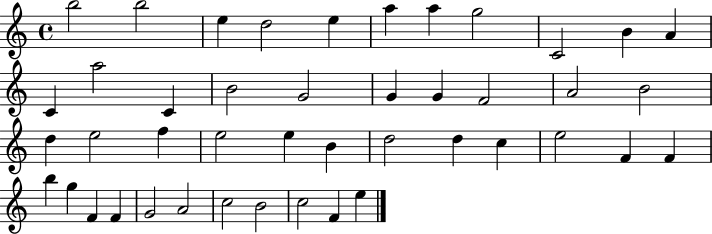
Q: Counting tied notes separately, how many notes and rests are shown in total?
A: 44